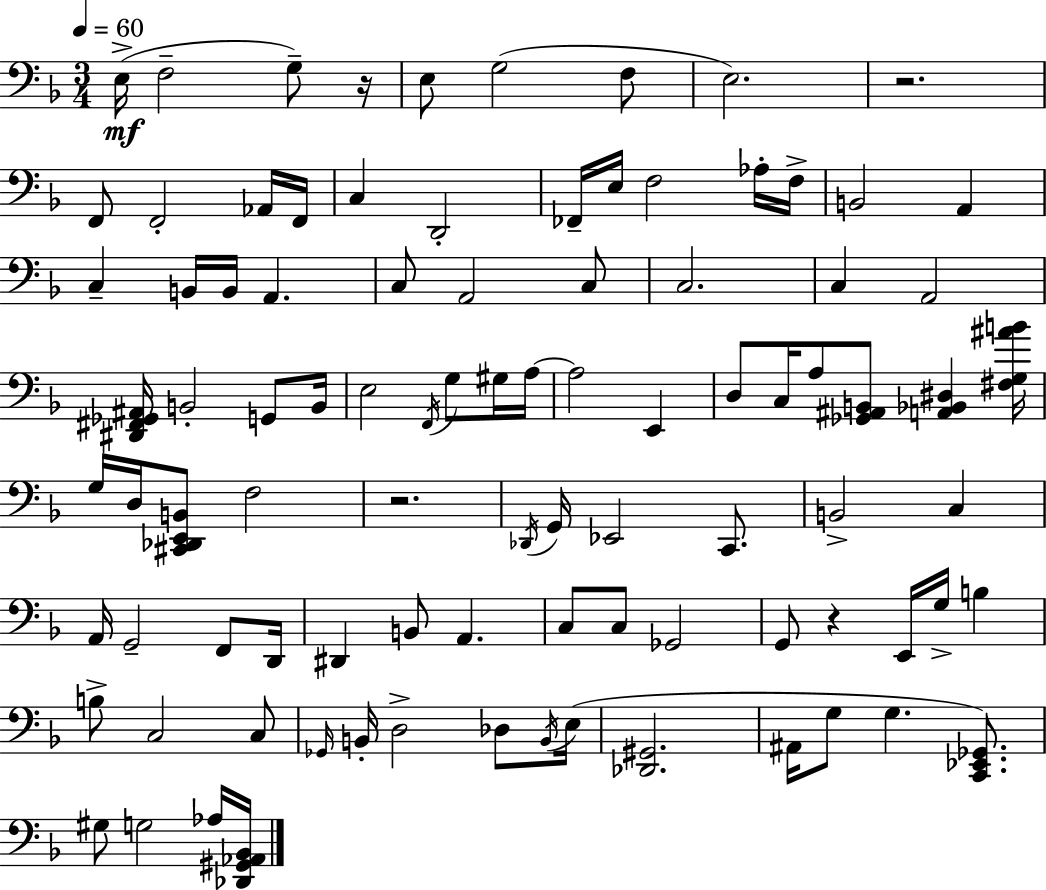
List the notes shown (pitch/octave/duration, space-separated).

E3/s F3/h G3/e R/s E3/e G3/h F3/e E3/h. R/h. F2/e F2/h Ab2/s F2/s C3/q D2/h Fb2/s E3/s F3/h Ab3/s F3/s B2/h A2/q C3/q B2/s B2/s A2/q. C3/e A2/h C3/e C3/h. C3/q A2/h [D#2,F#2,Gb2,A#2]/s B2/h G2/e B2/s E3/h {F2/s} G3/e G#3/s A3/s A3/h E2/q D3/e C3/s A3/e [Gb2,A#2,B2]/e [A2,Bb2,D#3]/q [F#3,G3,A#4,B4]/s G3/s D3/s [C#2,Db2,E2,B2]/e F3/h R/h. {Db2/s} G2/s Eb2/h C2/e. B2/h C3/q A2/s G2/h F2/e D2/s D#2/q B2/e A2/q. C3/e C3/e Gb2/h G2/e R/q E2/s G3/s B3/q B3/e C3/h C3/e {Gb2/s} B2/s D3/h Db3/e {B2/s} E3/s [Db2,G#2]/h. A#2/s G3/e G3/q. [C2,Eb2,Gb2]/e. G#3/e G3/h Ab3/s [Db2,G#2,Ab2,Bb2]/s